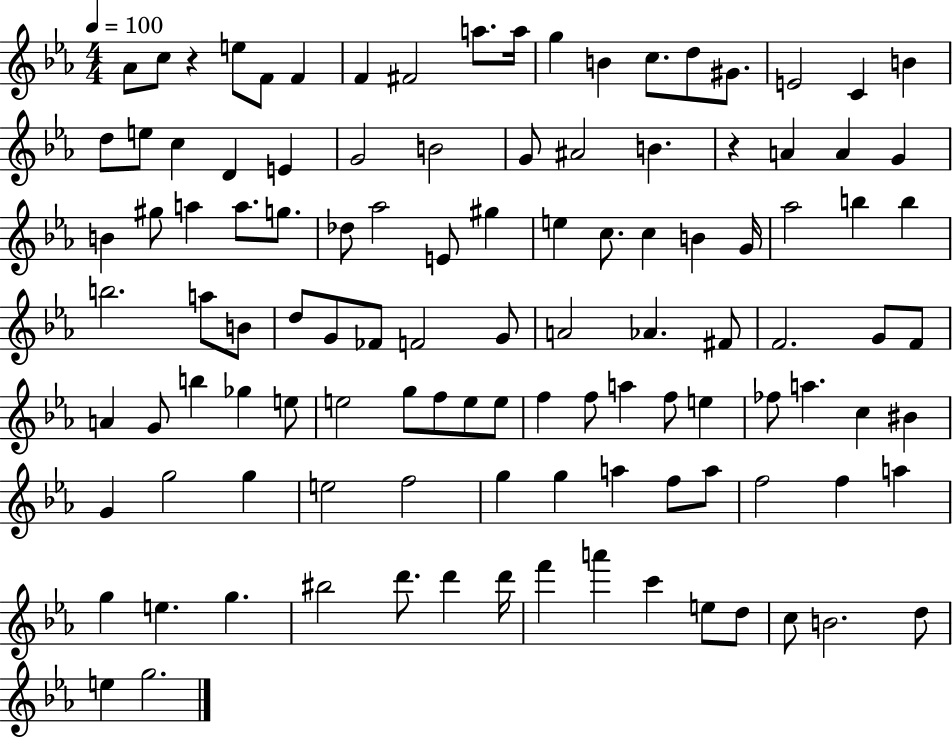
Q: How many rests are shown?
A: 2